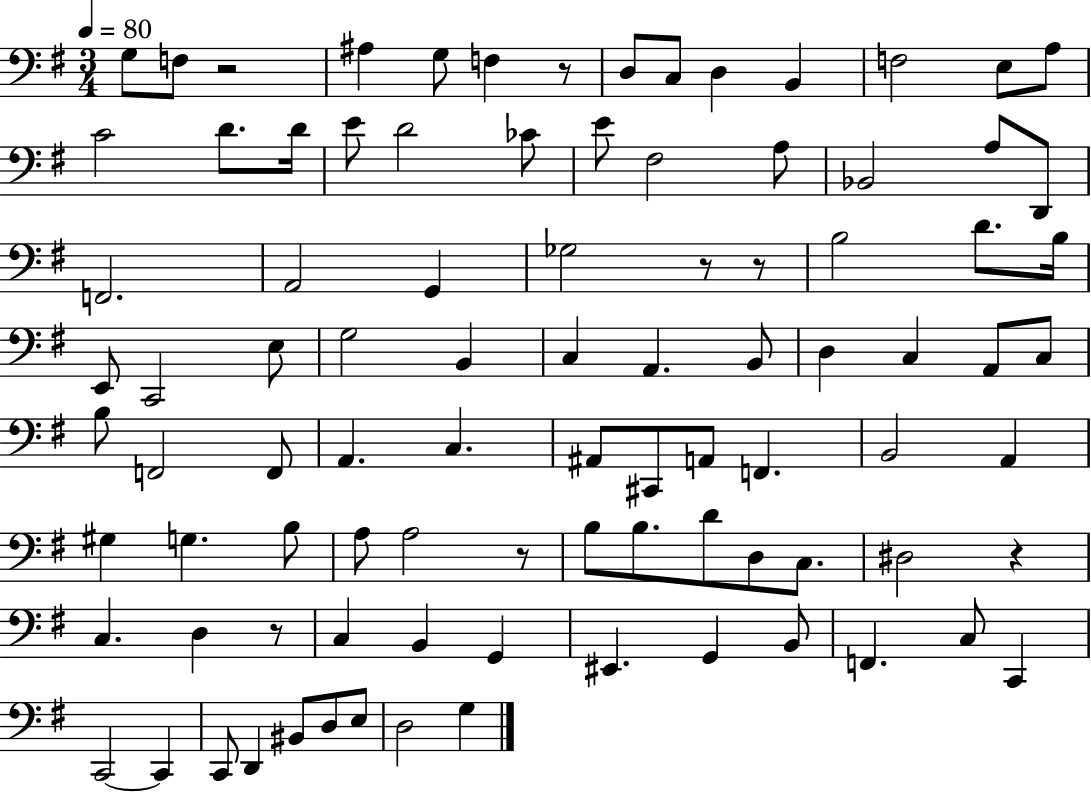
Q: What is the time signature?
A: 3/4